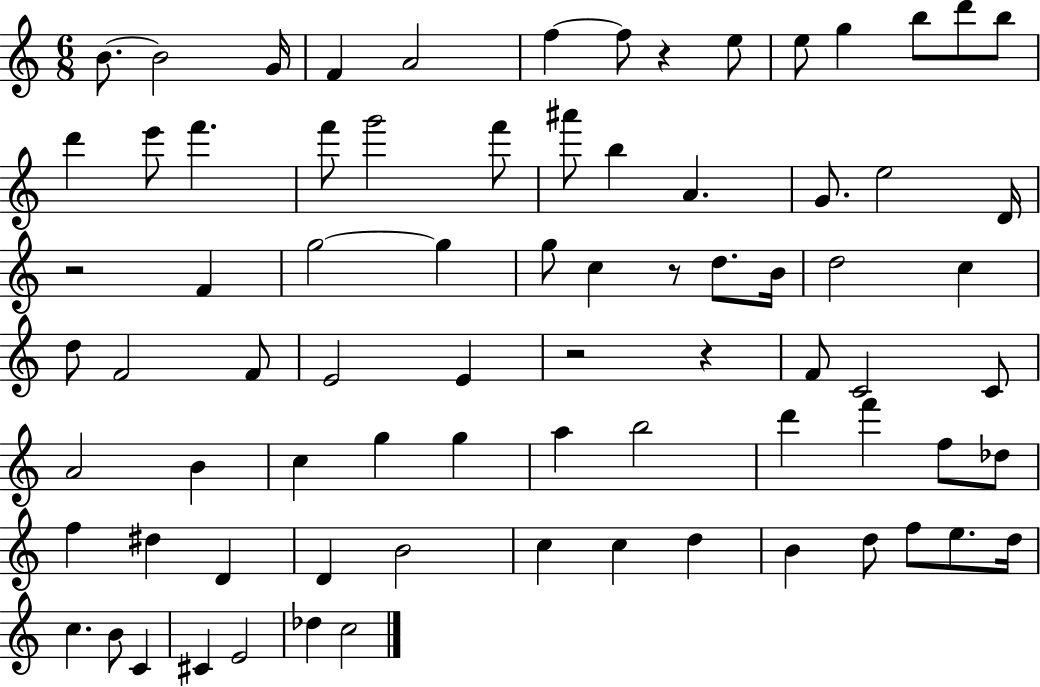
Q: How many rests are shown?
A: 5